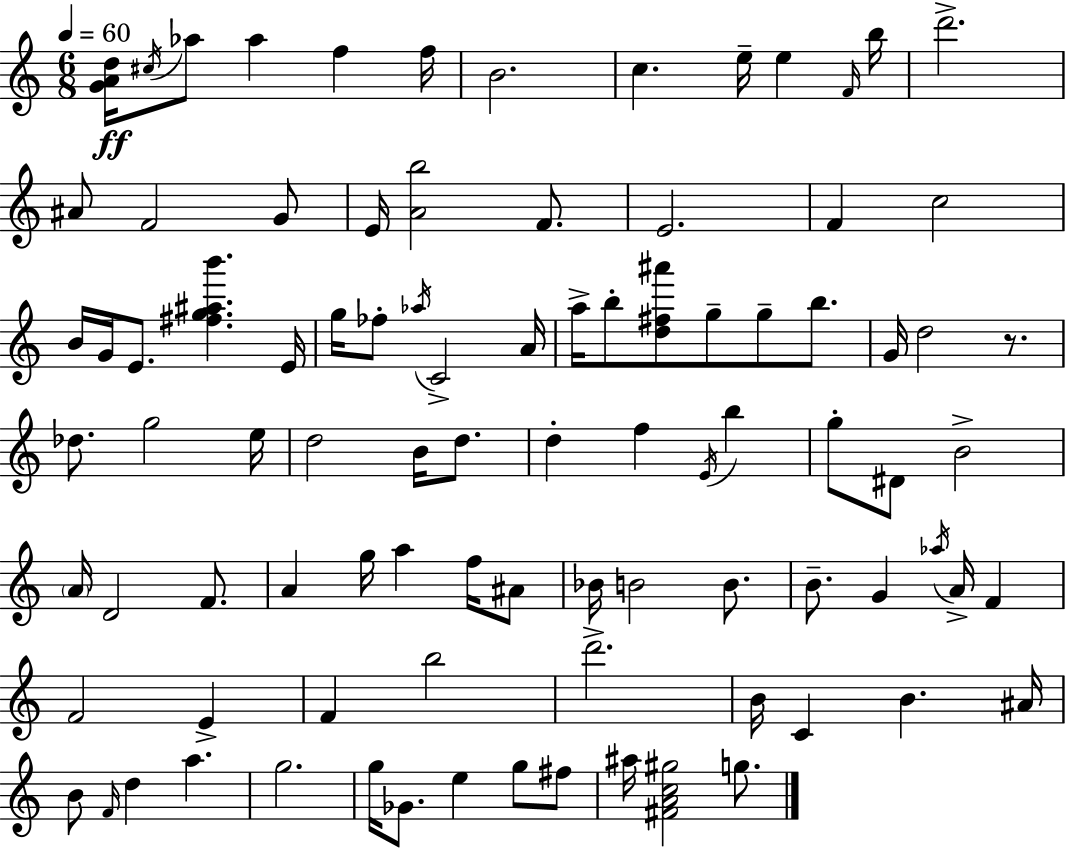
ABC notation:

X:1
T:
M:6/8
L:1/8
Q:1/4=60
K:Am
!ff![GAd]/2 {/^c/2} _a _a2 f2 f/2 | B6 | c3 !tenuto!e/2 e2 {F/2} b/2 | !accent!d'6 |
^A F4 G | E/2 [Ab]4 F3/2 | E6 | F2 c4 |
B/2 G/2 E3/2 [^fg^ab']3 E/2 | g/2 ._f {/_a/2} !accent!C4 =A/2 | !accent!a/2 .b [d^f^a'] !tenuto!g !tenuto!g b3/2 | G/2 d4 z3/2 |
_d3/2 g4 e/2 | d4 B/2 d3/2 | .d2 f2 {/E/2} b2 | .g ^D !accent!B4 |
A/2 D4 F3/2 | A2 g/2 a2 f/2 ^A | _B/2 =B4 =B3/2 | !tenuto!B3/2 G2 {/_a/2} !accent!=A/2 F2 |
F4 !accent!E2 | F2 b4 | !accent!d'6 | B/2 C2 B3 ^A/2 |
B {F/2} d2 a3 | g6 | g/2 _G3/2 e2 =g ^f | ^a/2 [^F=Ac^g]4 =g3/2 |]